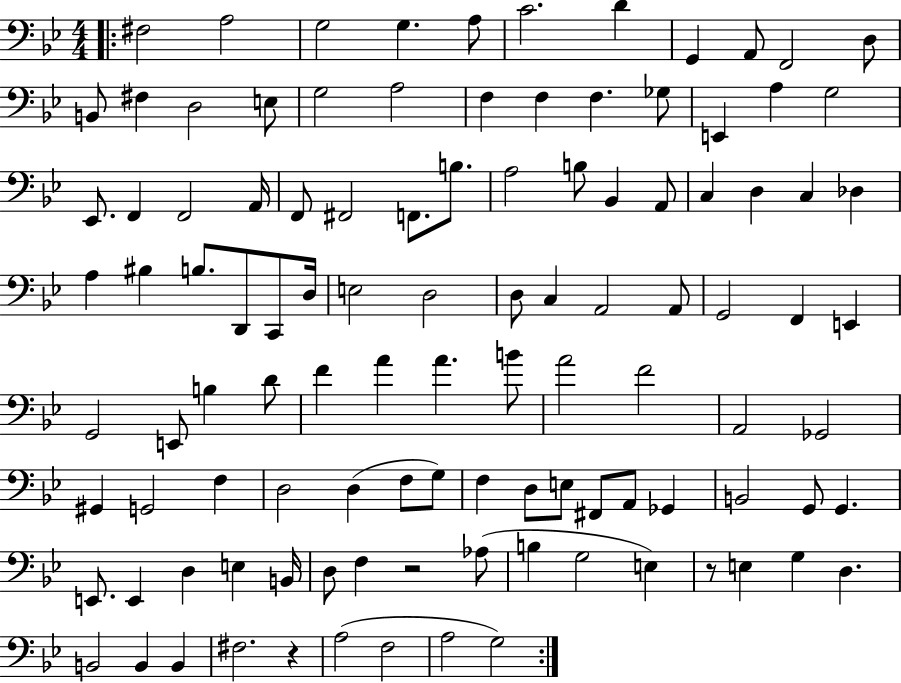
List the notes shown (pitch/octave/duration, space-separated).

F#3/h A3/h G3/h G3/q. A3/e C4/h. D4/q G2/q A2/e F2/h D3/e B2/e F#3/q D3/h E3/e G3/h A3/h F3/q F3/q F3/q. Gb3/e E2/q A3/q G3/h Eb2/e. F2/q F2/h A2/s F2/e F#2/h F2/e. B3/e. A3/h B3/e Bb2/q A2/e C3/q D3/q C3/q Db3/q A3/q B#3/q B3/e. D2/e C2/e D3/s E3/h D3/h D3/e C3/q A2/h A2/e G2/h F2/q E2/q G2/h E2/e B3/q D4/e F4/q A4/q A4/q. B4/e A4/h F4/h A2/h Gb2/h G#2/q G2/h F3/q D3/h D3/q F3/e G3/e F3/q D3/e E3/e F#2/e A2/e Gb2/q B2/h G2/e G2/q. E2/e. E2/q D3/q E3/q B2/s D3/e F3/q R/h Ab3/e B3/q G3/h E3/q R/e E3/q G3/q D3/q. B2/h B2/q B2/q F#3/h. R/q A3/h F3/h A3/h G3/h